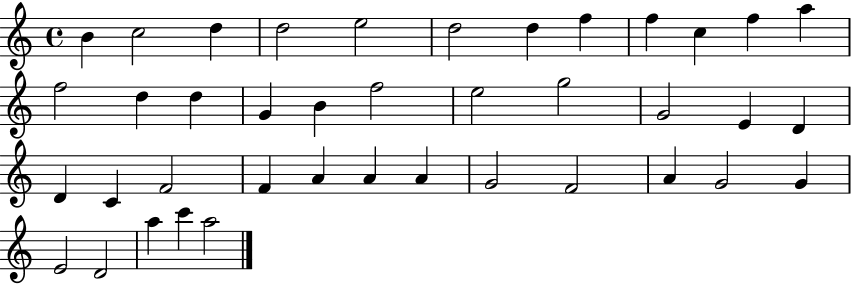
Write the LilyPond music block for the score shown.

{
  \clef treble
  \time 4/4
  \defaultTimeSignature
  \key c \major
  b'4 c''2 d''4 | d''2 e''2 | d''2 d''4 f''4 | f''4 c''4 f''4 a''4 | \break f''2 d''4 d''4 | g'4 b'4 f''2 | e''2 g''2 | g'2 e'4 d'4 | \break d'4 c'4 f'2 | f'4 a'4 a'4 a'4 | g'2 f'2 | a'4 g'2 g'4 | \break e'2 d'2 | a''4 c'''4 a''2 | \bar "|."
}